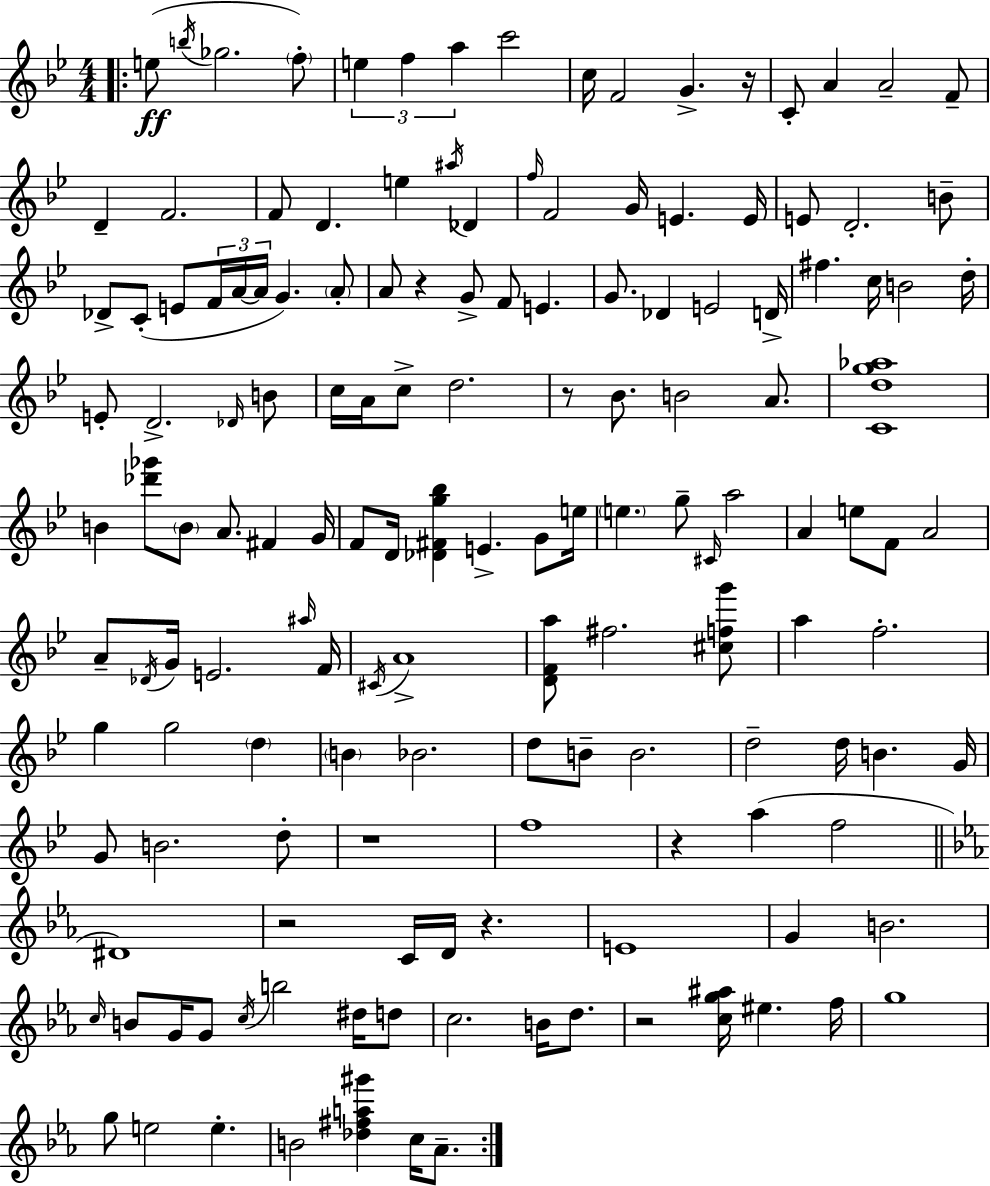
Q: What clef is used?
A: treble